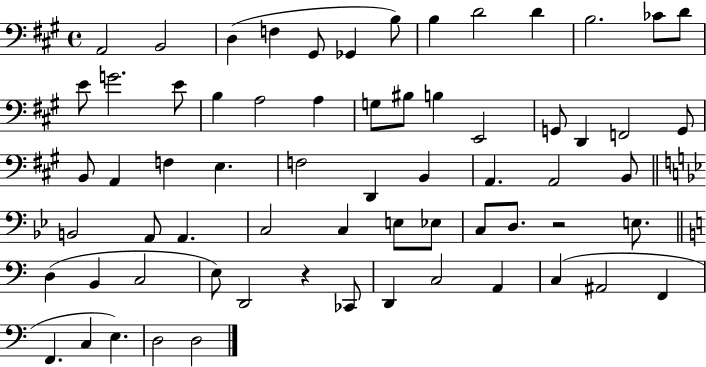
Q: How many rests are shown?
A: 2